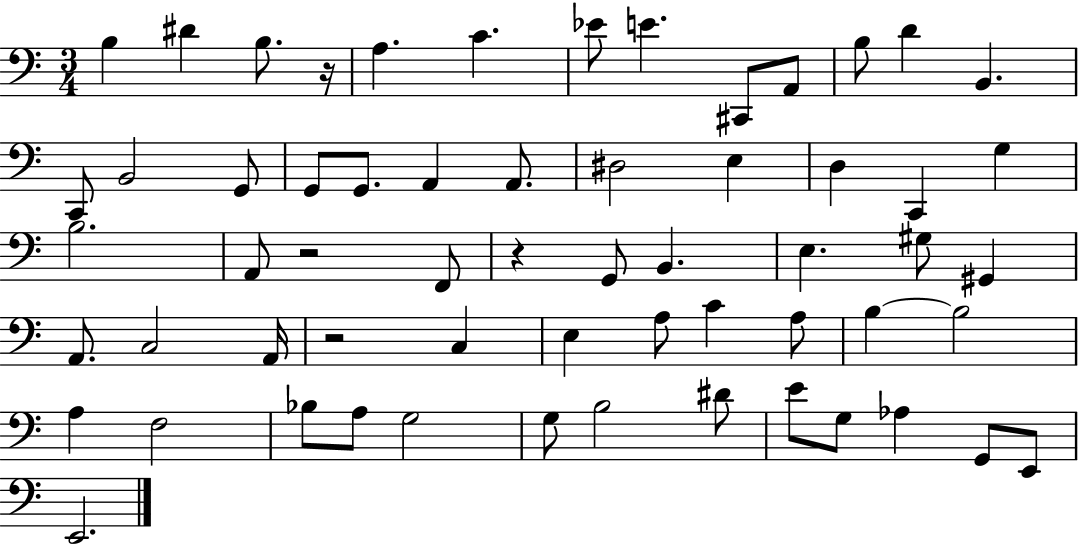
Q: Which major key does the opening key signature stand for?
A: C major